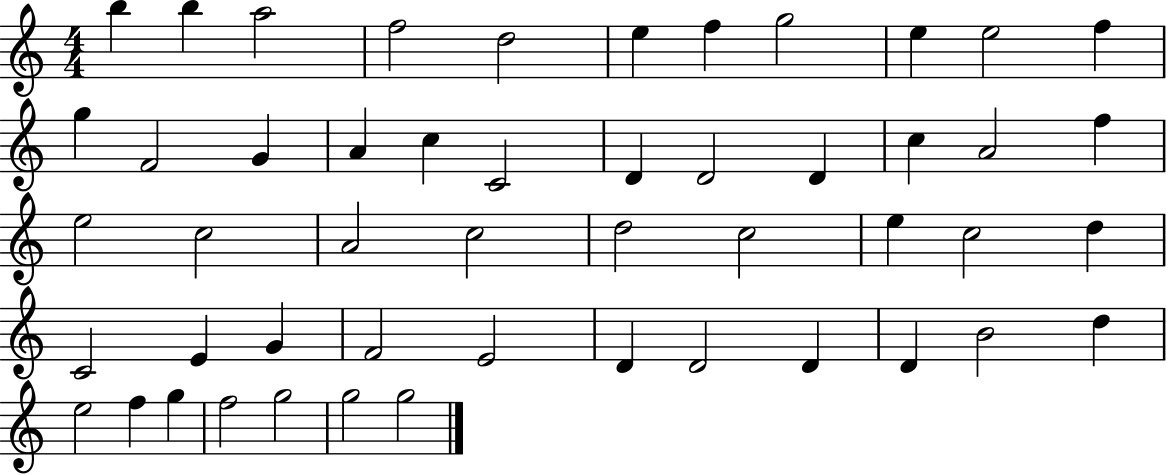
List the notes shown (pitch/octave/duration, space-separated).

B5/q B5/q A5/h F5/h D5/h E5/q F5/q G5/h E5/q E5/h F5/q G5/q F4/h G4/q A4/q C5/q C4/h D4/q D4/h D4/q C5/q A4/h F5/q E5/h C5/h A4/h C5/h D5/h C5/h E5/q C5/h D5/q C4/h E4/q G4/q F4/h E4/h D4/q D4/h D4/q D4/q B4/h D5/q E5/h F5/q G5/q F5/h G5/h G5/h G5/h